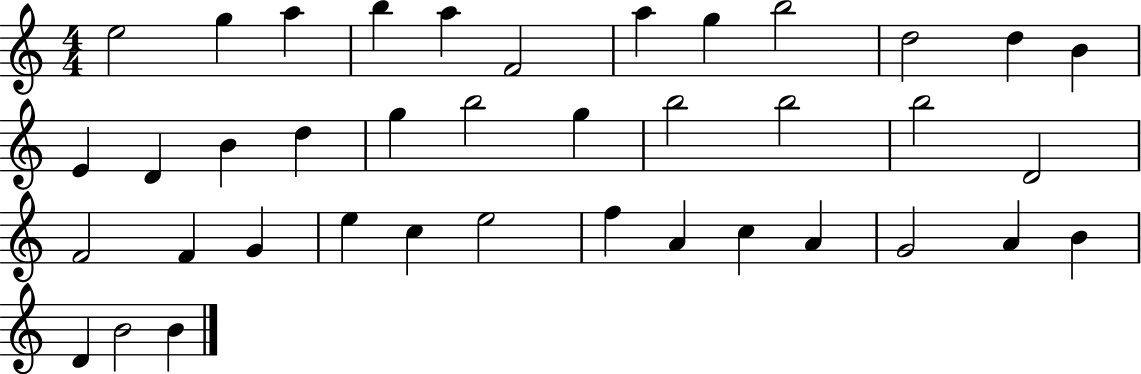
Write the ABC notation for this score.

X:1
T:
M:4/4
L:1/8
K:C
e4 g2 a2 | b2 a2 F4 | a2 g2 b4 | d4 d2 B2 |
E2 D2 B2 d2 | g2 b4 g2 | b4 b4 | b4 D4 |
F4 F2 G2 | e2 c2 e4 | f2 A2 c2 A2 | G4 A2 B2 |
D2 B4 B2 |]